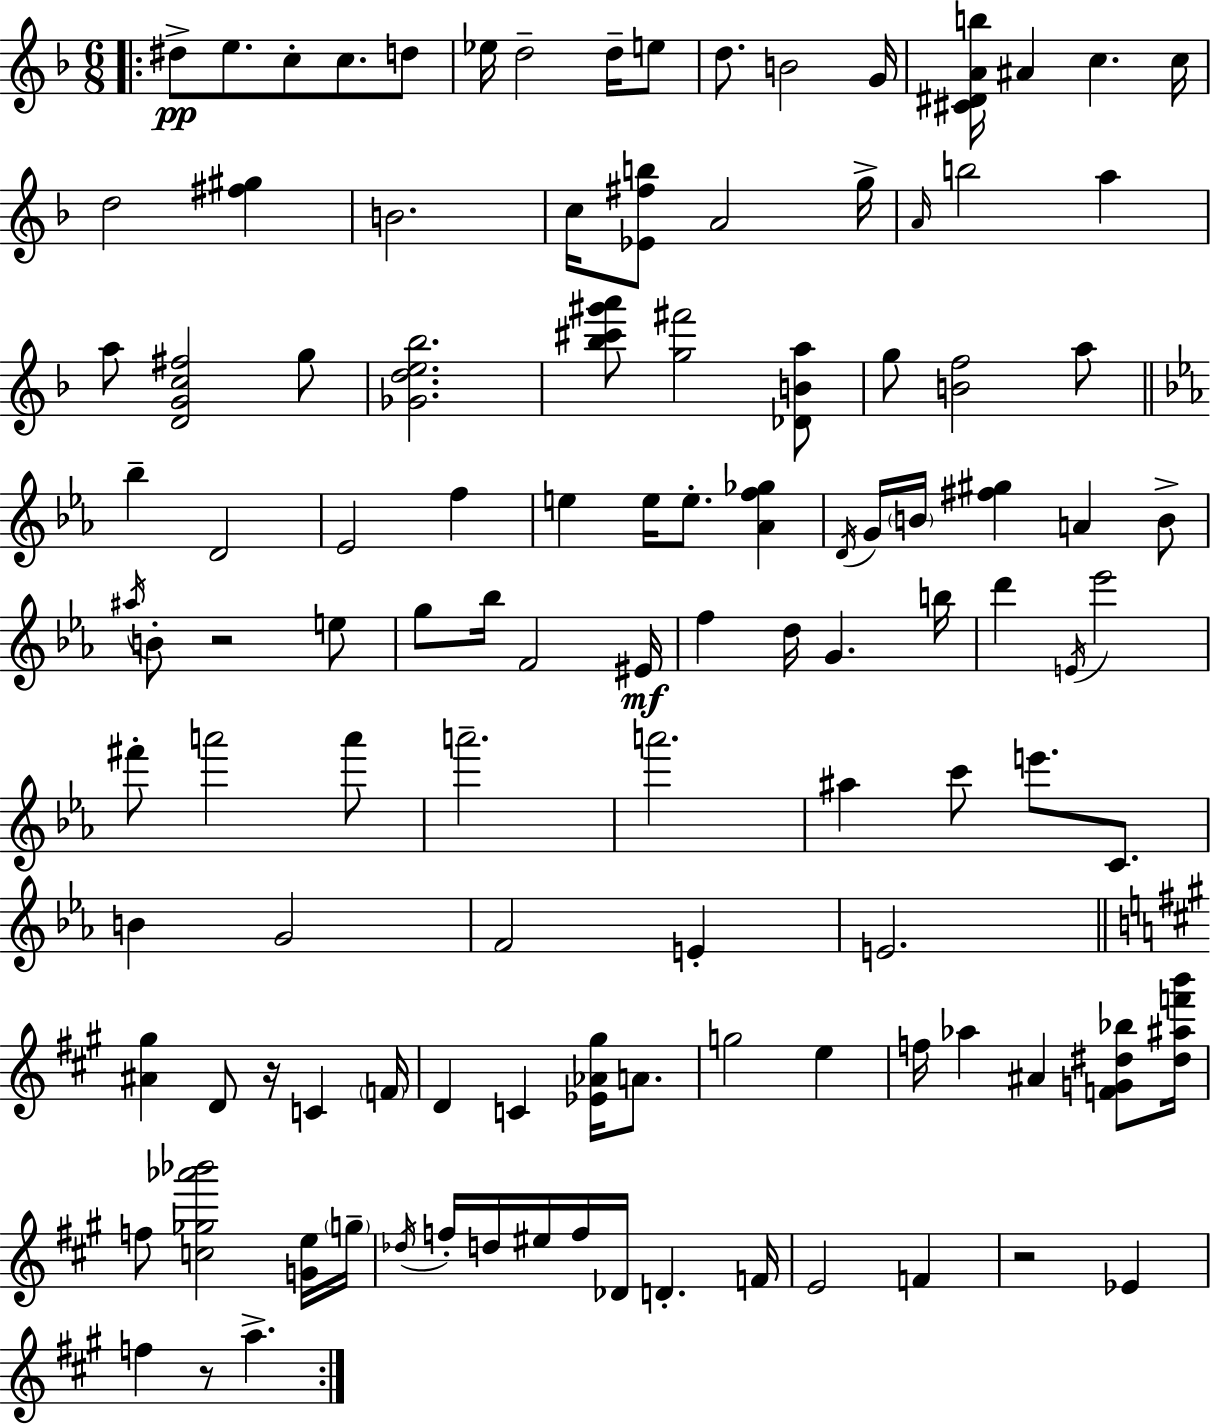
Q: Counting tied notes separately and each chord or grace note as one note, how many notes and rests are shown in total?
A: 114